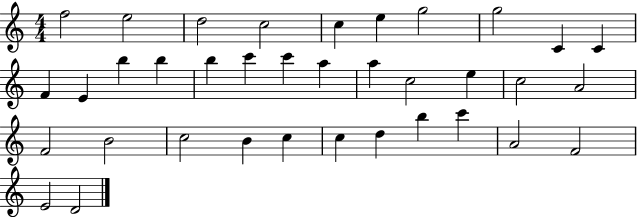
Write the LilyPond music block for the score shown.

{
  \clef treble
  \numericTimeSignature
  \time 4/4
  \key c \major
  f''2 e''2 | d''2 c''2 | c''4 e''4 g''2 | g''2 c'4 c'4 | \break f'4 e'4 b''4 b''4 | b''4 c'''4 c'''4 a''4 | a''4 c''2 e''4 | c''2 a'2 | \break f'2 b'2 | c''2 b'4 c''4 | c''4 d''4 b''4 c'''4 | a'2 f'2 | \break e'2 d'2 | \bar "|."
}